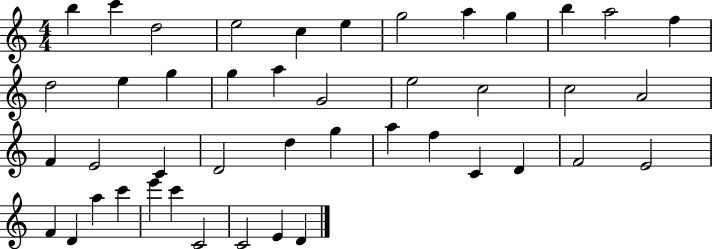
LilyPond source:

{
  \clef treble
  \numericTimeSignature
  \time 4/4
  \key c \major
  b''4 c'''4 d''2 | e''2 c''4 e''4 | g''2 a''4 g''4 | b''4 a''2 f''4 | \break d''2 e''4 g''4 | g''4 a''4 g'2 | e''2 c''2 | c''2 a'2 | \break f'4 e'2 c'4 | d'2 d''4 g''4 | a''4 f''4 c'4 d'4 | f'2 e'2 | \break f'4 d'4 a''4 c'''4 | e'''4 c'''4 c'2 | c'2 e'4 d'4 | \bar "|."
}